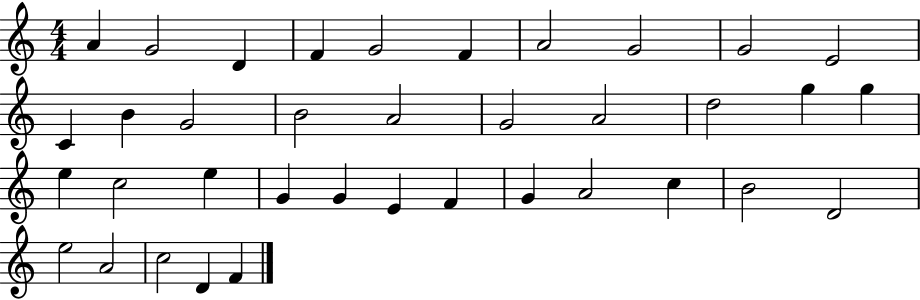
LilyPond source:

{
  \clef treble
  \numericTimeSignature
  \time 4/4
  \key c \major
  a'4 g'2 d'4 | f'4 g'2 f'4 | a'2 g'2 | g'2 e'2 | \break c'4 b'4 g'2 | b'2 a'2 | g'2 a'2 | d''2 g''4 g''4 | \break e''4 c''2 e''4 | g'4 g'4 e'4 f'4 | g'4 a'2 c''4 | b'2 d'2 | \break e''2 a'2 | c''2 d'4 f'4 | \bar "|."
}